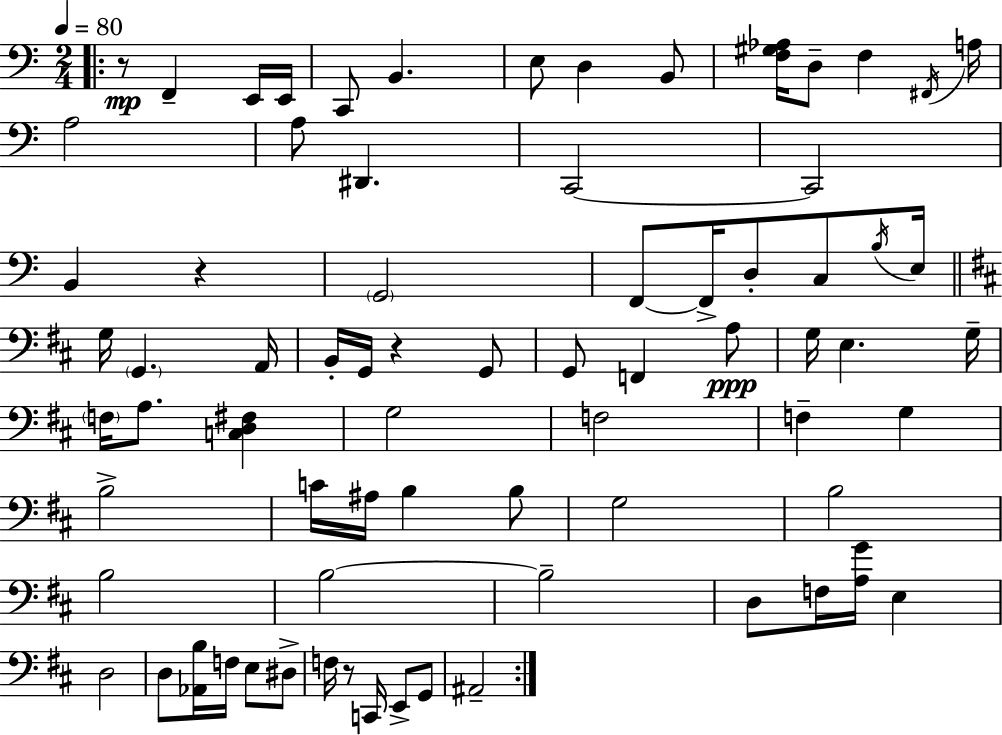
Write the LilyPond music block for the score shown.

{
  \clef bass
  \numericTimeSignature
  \time 2/4
  \key a \minor
  \tempo 4 = 80
  \repeat volta 2 { \bar ".|:" r8\mp f,4-- e,16 e,16 | c,8 b,4. | e8 d4 b,8 | <f gis aes>16 d8-- f4 \acciaccatura { fis,16 } a16 | \break a2 | a8 dis,4. | c,2~ | c,2 | \break b,4 r4 | \parenthesize g,2 | f,8~ f,16-> d8-. c8 \acciaccatura { b16 } e16 | \bar "||" \break \key d \major g16 \parenthesize g,4. a,16 | b,16-. g,16 r4 g,8 | g,8 f,4 a8\ppp | g16 e4. g16-- | \break \parenthesize f16 a8. <c d fis>4 | g2 | f2 | f4-- g4 | \break b2-> | c'16 ais16 b4 b8 | g2 | b2 | \break b2 | b2~ | b2-- | d8 f16 <a g'>16 e4 | \break d2 | d8 <aes, b>16 f16 e8 dis8-> | f16 r8 c,16 e,8-> g,8 | ais,2-- | \break }
}